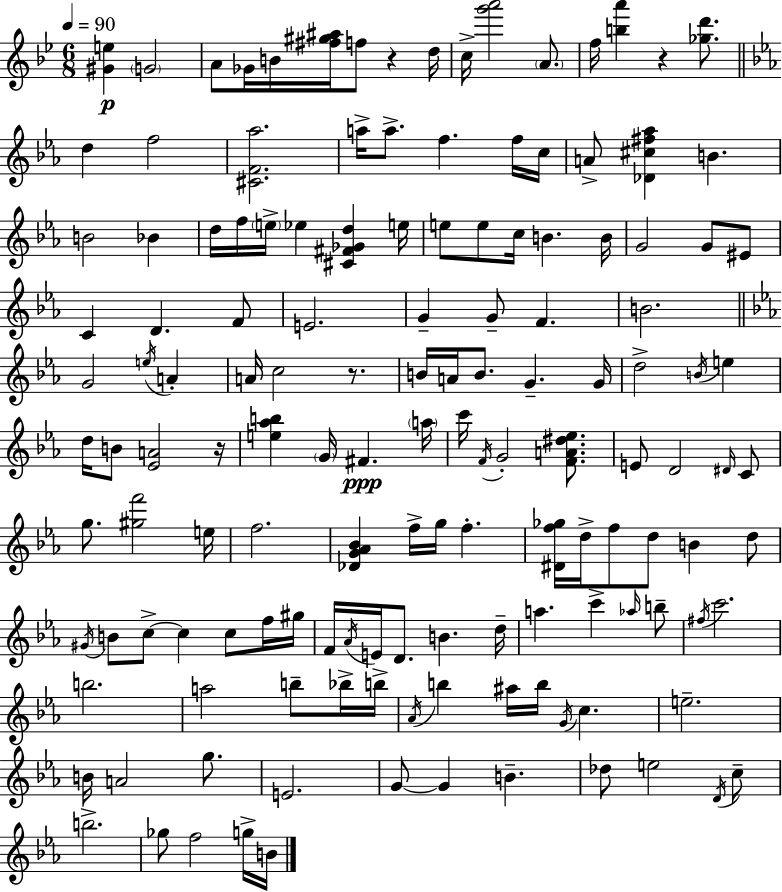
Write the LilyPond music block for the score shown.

{
  \clef treble
  \numericTimeSignature
  \time 6/8
  \key g \minor
  \tempo 4 = 90
  <gis' e''>4\p \parenthesize g'2 | a'8 ges'16 b'16 <fis'' gis'' ais''>16 f''8 r4 d''16 | c''16-> <g''' a'''>2 \parenthesize a'8. | f''16 <b'' a'''>4 r4 <ges'' d'''>8. | \break \bar "||" \break \key ees \major d''4 f''2 | <cis' f' aes''>2. | a''16-> a''8.-> f''4. f''16 c''16 | a'8-> <des' cis'' fis'' aes''>4 b'4. | \break b'2 bes'4 | d''16 f''16 \parenthesize e''16-> ees''4 <cis' fis' ges' d''>4 e''16 | e''8 e''8 c''16 b'4. b'16 | g'2 g'8 eis'8 | \break c'4 d'4. f'8 | e'2. | g'4-- g'8-- f'4. | b'2. | \break \bar "||" \break \key c \minor g'2 \acciaccatura { e''16 } a'4-. | a'16 c''2 r8. | b'16 a'16 b'8. g'4.-- g'16 | d''2-> \acciaccatura { b'16 } e''4 | \break d''16 b'8 <ees' a'>2 r16 | <e'' aes'' b''>4 \parenthesize g'16 fis'4.\ppp \parenthesize a''16 | c'''16 \acciaccatura { f'16 } g'2-. <f' a' dis'' ees''>8. | e'8 d'2 \grace { dis'16 } c'8 | \break g''8. <gis'' f'''>2 e''16 | f''2. | <des' g' aes' bes'>4 f''16-> g''16 f''4.-. | <dis' f'' ges''>16 d''16-> f''8 d''8 b'4 d''8 | \break \acciaccatura { gis'16 } b'8 c''8->~ c''4 c''8 f''16 gis''16 | f'16 \acciaccatura { aes'16 } e'16 d'8. b'4. d''16-- | a''4. c'''4-> \grace { aes''16 } b''8-- | \acciaccatura { fis''16 } c'''2. | \break b''2. | a''2 b''8-- bes''16-> b''16-> | \acciaccatura { aes'16 } b''4 ais''16 b''16 \acciaccatura { g'16 } c''4. | e''2.-- | \break b'16 a'2 g''8. | e'2. | g'8~ g'4 b'4.-- | des''8 e''2 \acciaccatura { d'16 } c''8-- | \break b''2.-> | ges''8 f''2 g''16-> b'16 | \bar "|."
}